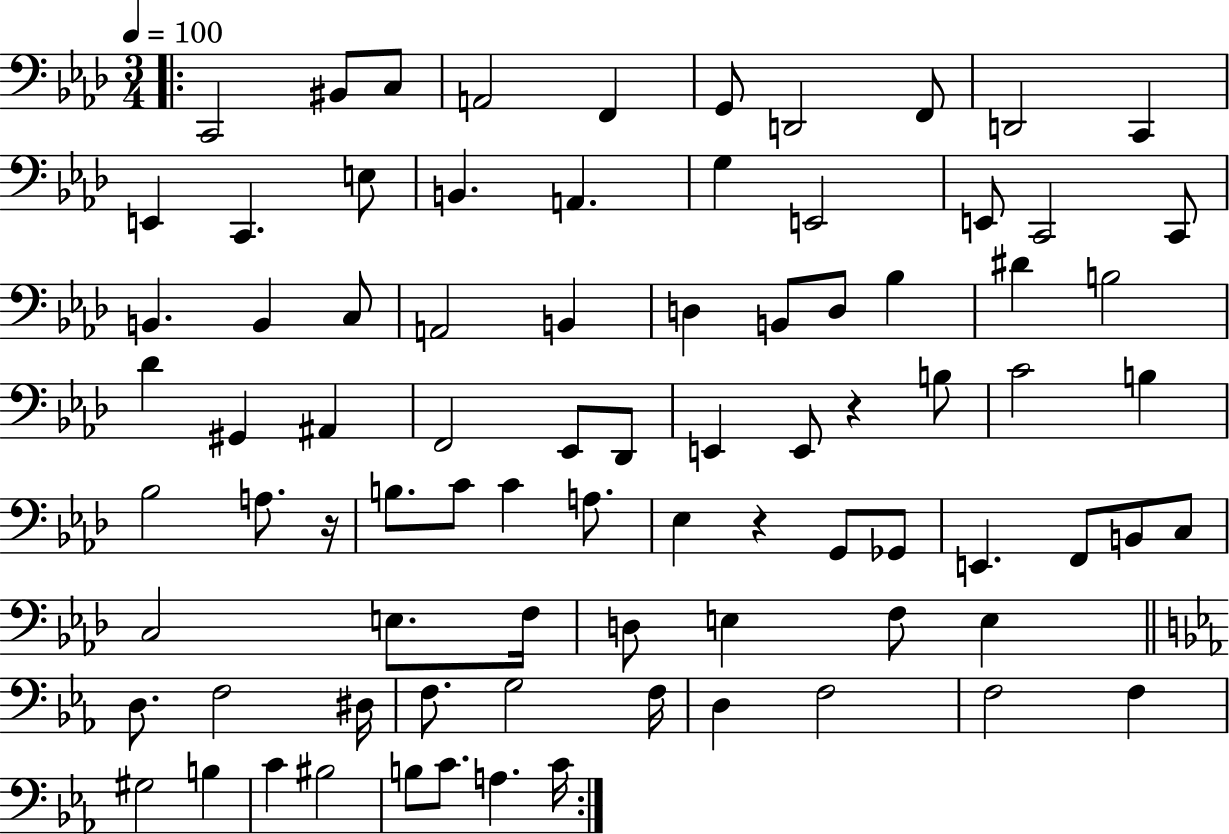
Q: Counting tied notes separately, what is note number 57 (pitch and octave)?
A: E3